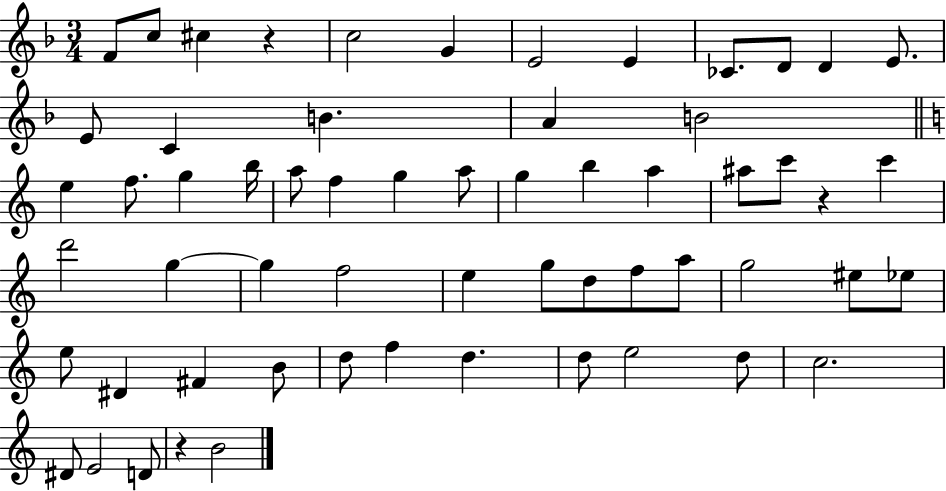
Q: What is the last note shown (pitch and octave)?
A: B4